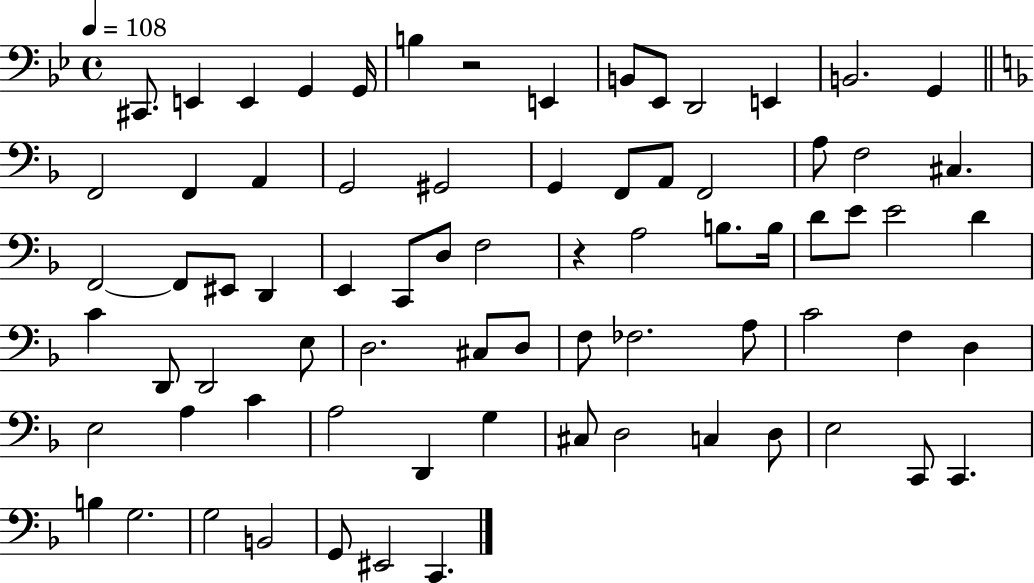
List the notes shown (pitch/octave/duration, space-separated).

C#2/e. E2/q E2/q G2/q G2/s B3/q R/h E2/q B2/e Eb2/e D2/h E2/q B2/h. G2/q F2/h F2/q A2/q G2/h G#2/h G2/q F2/e A2/e F2/h A3/e F3/h C#3/q. F2/h F2/e E#2/e D2/q E2/q C2/e D3/e F3/h R/q A3/h B3/e. B3/s D4/e E4/e E4/h D4/q C4/q D2/e D2/h E3/e D3/h. C#3/e D3/e F3/e Fb3/h. A3/e C4/h F3/q D3/q E3/h A3/q C4/q A3/h D2/q G3/q C#3/e D3/h C3/q D3/e E3/h C2/e C2/q. B3/q G3/h. G3/h B2/h G2/e E#2/h C2/q.